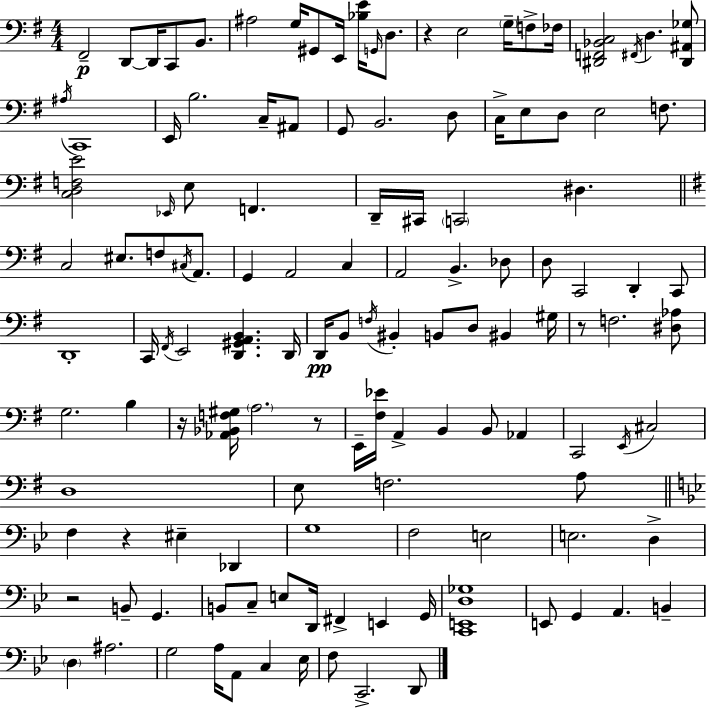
X:1
T:
M:4/4
L:1/8
K:G clef=bass
!p!!tenuto!F,,4 D,,- D,,/2 C,, B,,3/2 | ^A,4 G,/2 ^G,, E,,/2 [_B,E]/2 {=G,,/2} D,3/2 | z2 E,4 !tenuto!G,/2 !accent!=F, _F,/2 | [^D,,=F,,_B,,C,]4 {/^F,,/2} =D,3 [^D,,^A,,_G,] |
{/^A,/2} C,,8 | E,,/2 B,6 !tenuto!C,/2 ^A,, | G,, B,,6 D, | !accent!C,/2 E, D, E,4 =F,3/2 |
[C,D,=F,E]4 {_E,,/2} =E, =F,,3 | !tenuto!D,,/2 ^C,,/2 =C,,4 ^D,3 ||
K:G clef=bass
C,4 ^E,3/2 =F, {/^C,/2} A,,3/2 | G,,2 A,,4 C,2 | A,,4 !accent!B,,3 _D, | D, C,,4 .D,,2 C,, |
.D,,8 | C,,/2 {/F,,/2} E,,4 [D,,^G,,A,,B,,]3 D,,/2 | !pp!D,,/2 B,, {/=F,/2} .^B,,2 =B,, D, ^B,,2 ^G,/2 | z =F,6 [^D,_A,] |
G,6 B,2 | z/2 [_A,,_B,,=F,^G,]/2 =A,6 z | !tenuto!E,,/2 [F,_E]/2 !accent!A,,2 B,,2 B,, _A,,2 | C,,4 {/E,,/2} ^C,4 |
D,8 | E, =F,6 A, ||
K:Gm clef=bass
F,2 z2 !tenuto!^E,2 _D,,2 | G,8 | F,4 =E,4 | =E,6 !accent!D,2 |
z4 !tenuto!=B,, G,,3 | =B,, !tenuto!C, =E, D,,/2 !accent!^F,,2 =E,,2 G,,/2 | [C,,=E,,D,_G,]8 | =E,, G,,2 A,,3 !tenuto!=B,,2 |
D,2 ^A,6 | G,4 A,/2 A,, C,2 E,/2 | F, !accent!C,,6 D,, |]